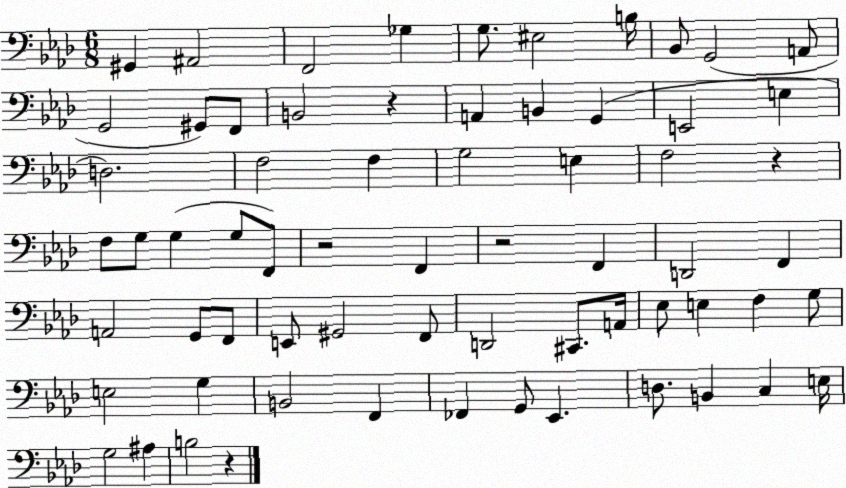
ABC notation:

X:1
T:
M:6/8
L:1/8
K:Ab clef=bass
^G,,2 ^A,,4 | F,,4 _G,2 | G,3/2 ^E,4 =B,/2 | B,, (G,,4 =A,, |
G,,4 ^G,,) F,, | =B,,4 z2 | =A,,2 =B,,2 (G,,2 | =E,,4 =E,2 |
=D,6) | F,4 F,2 | G,4 =E,2 | F,4 z2 |
F, G, (G,2 G, F,,) | z4 F,,2 | z4 F,,2 | =D,,4 F,,2 |
=A,,4 G,, F,, | =E,, ^G,,4 F,, | =D,,4 ^C,,3/2 =A,,/2 | E, =E,2 F,2 G, |
=E,4 G,2 | =B,,4 F,,2 | _F,,2 G,, E,,3 | =D,3/2 =B,,2 C,2 =E,/2 |
G,4 ^A,2 | =B,4 z2 |]